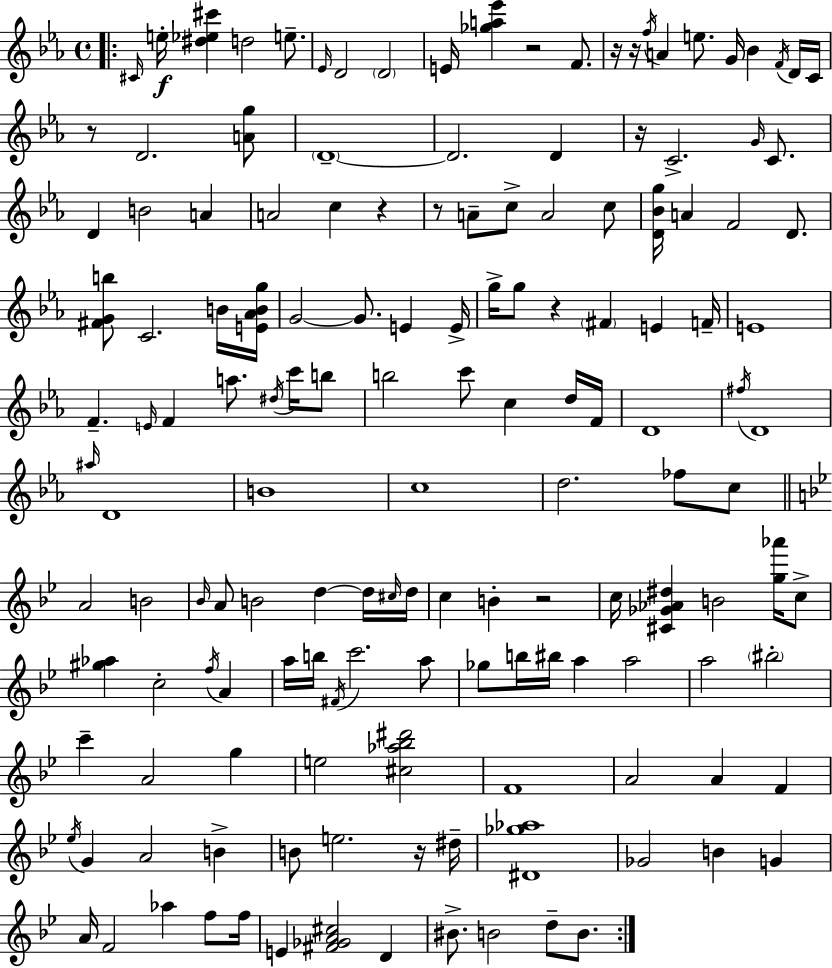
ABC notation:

X:1
T:
M:C
L:1/8
K:Eb
|: {^C/2} !f!.=e/2 [^d_e^c']2 =d4 !tenuto!=e3/2 | {E/2} D4 D4 | =E/2 [_g=a_e']2 z4 F3/2 | z/2 z/2 {/f/2} =A2 =e3/2 G/2 B2 {/F/2} D/2 C/2 |
z D6 [=Ag] | !tenuto!D8- | D6 D2 | z/2 !accent!C6 {G/2} C3/2 |
D2 =B4 =A2 | =A4 c2 z2 | z !tenuto!=A !accent!c =A4 c | [DBg]/2 =A2 F4 D3/2 |
[^FG=b] C6 =B/2 [=EA=Bg]/2 | G4- G3/2 =E2 !accent!=E/2 | !accent!g/2 g z2 ^F2 =E2 !tenuto!=F/2 | =E8 |
!tenuto!F3 {=E/2} F2 =a3/2 {/^d/2} c'/2 =b | =b4 c' c2 d/2 F/2 | D8 | {/^f/2} D8 |
{^a/2} D8 | =B8 | c8 | d6 _f c ||
K:Bb
A4 =B4 | {B/2} A =B4 d2- d/2 {^c/2} d/2 | c2 .=B2 z4 | c/2 [^C_G_A^d]2 =B4 [=g_a']/2 !accent!=c |
[^g_a]2 .c4 {/f/2} =A2 | a/2 =b/2 {/^F/2} c'6 a | _g =b/2 ^b/2 a2 a4 | a4 .^b4 |
!tenuto!c'2 A4 g2 | =e4 [^c_ab^d']4 | F8 | A4 A2 F2 |
{/e/2} G2 A4 !accent!=B2 | =B =e6 z/2 !tenuto!^d/2 | [^D_g_a]8 | _G4 =B2 =G2 |
A/2 F4 _a2 f f/2 | =E2 [^F_GA^c]4 D2 | !accent!^B3/2 =B4 !tenuto!d =B3/2 :|